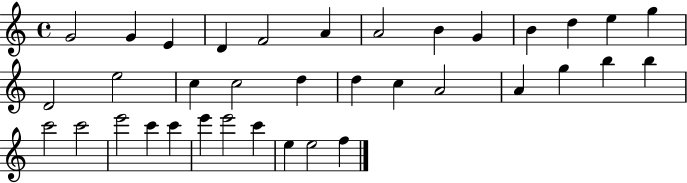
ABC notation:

X:1
T:
M:C
L:1/8
K:C
G4 G2 E2 | D2 F4 A2 | A4 B2 G2 | B2 d2 e2 g2 |
D4 e4 | c2 c4 d2 | d2 c2 A4 | A2 g2 b2 b2 |
c'4 c'4 | e'4 c'2 c'2 | e'2 e'4 c'2 | e2 e4 f2 |]